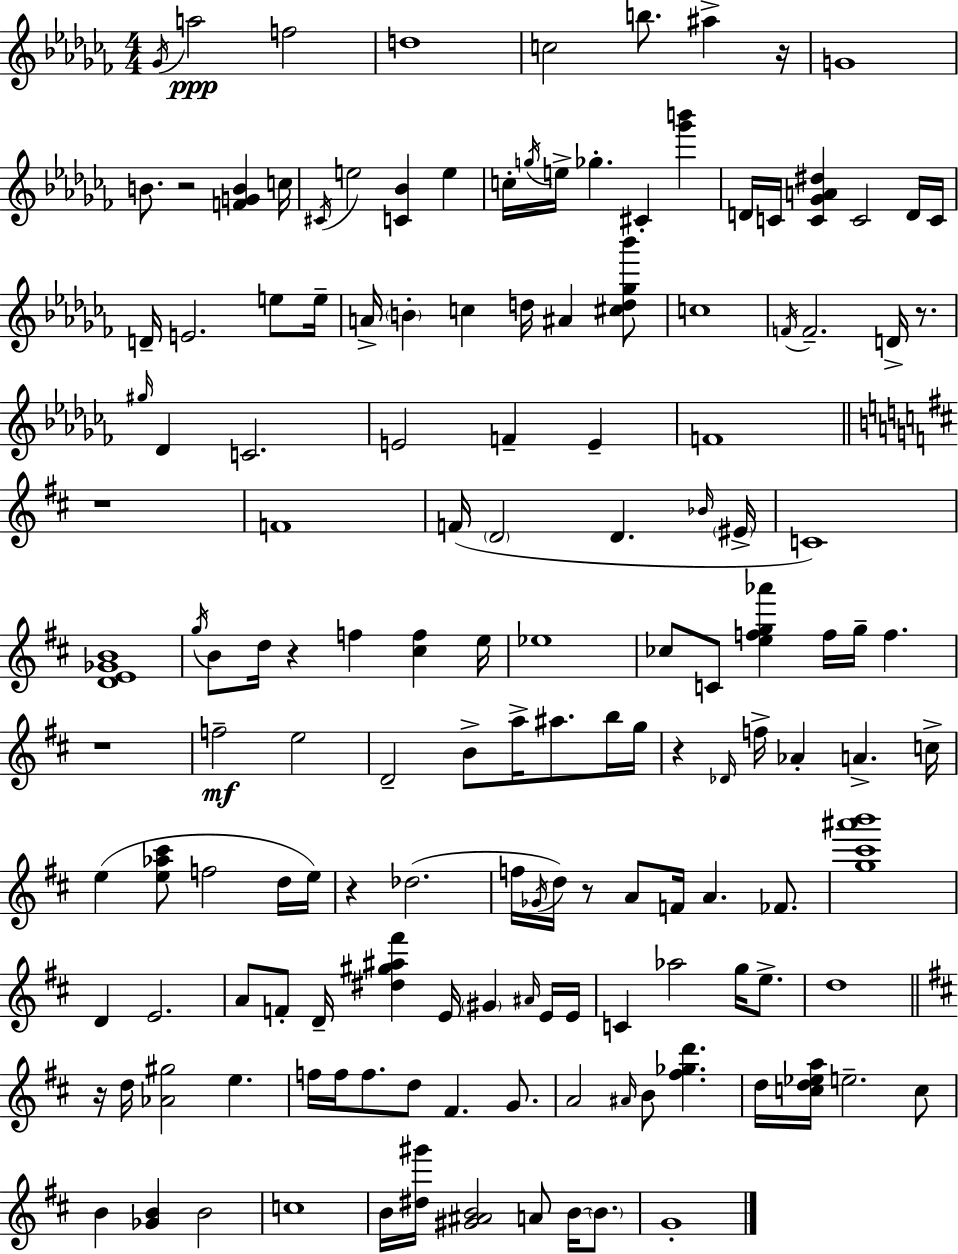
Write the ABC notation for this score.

X:1
T:
M:4/4
L:1/8
K:Abm
{/G/2} !ppp!=a4 =f4 | =d8 | =c4 =b3/2 !accent!^a2 z/2 | =G8 |
=B3/2 z4 [=F=G=B]2 =c/2 | {/^C/2} =e4 [=CB]2 =e2 | .=c/2 {/=g/2} !accent!=e/2 ._g3 .^C2 [_g'=b']2 | =D/2 =C/2 [=CG=A^d]2 =C4 =D/2 =C/2 |
!tenuto!=D/2 =E6 =e !tenuto!=e/2 | !accent!=A/2 .=B2 =c2 =d/2 ^A2 [^c=dg_b'] | =c8 | {/=F/2} !tenuto!=F6 !accent!=D/2 z3/2 |
{^g/2} D2 =C6 | =E4 !tenuto!=F2 !tenuto!=E2 | =F8 ||
K:Bm
z8 | =F8 | (=F/2 D4 D3 {_B/2} !accent!^E/2 | =C8) |
[DE_GB]8 | {/g/2} B d/2 z2 =f2 [c=f]2 e/2 | _e8 | _c =C [e=fg_a']2 =f/2 !tenuto!g/2 =f3 |
z8 | !mf!!tenuto!=f4 e4 | !tenuto!D4 !accent!B !accent!a/2 ^a3/2 b/2 g/2 | z2 {_D/2} !accent!=f/2 ._A2 !accent!=A3 !accent!=c/2 |
(e2 [e_ac'] =f4 d/2 e/2) | z2 (_d6 | =f/2 {/_G/2} d/2) z A =F/2 A3 _F3/2 | [gc'^a'b']8 |
D2 E6 | A .=F !tenuto!D/2 [^d^g^a^f']2 E/2 ^G2 {^A/2} E/2 E/2 | =C2 _a4 g/2 !accent!e3/2 | d8 ||
K:D
z/2 d/2 [_A^g]4 e3 | =f/2 =f/2 =f3/2 d ^F3 G3/2 | A4 {^A/2} B [f_gd']3 | d/2 [=cd_ea]/2 !tenuto!=e6 =c |
B2 [_GB]2 B4 | =c8 | B/2 [^d^g']/2 [^G^AB]4 =A B/2- B3/2 | .G8 |]